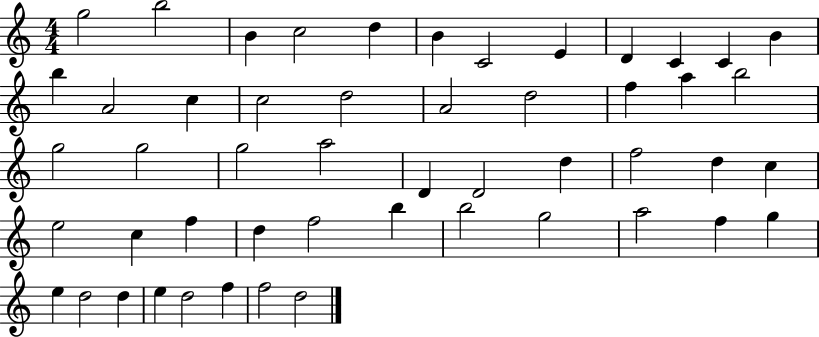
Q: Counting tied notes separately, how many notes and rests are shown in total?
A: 51